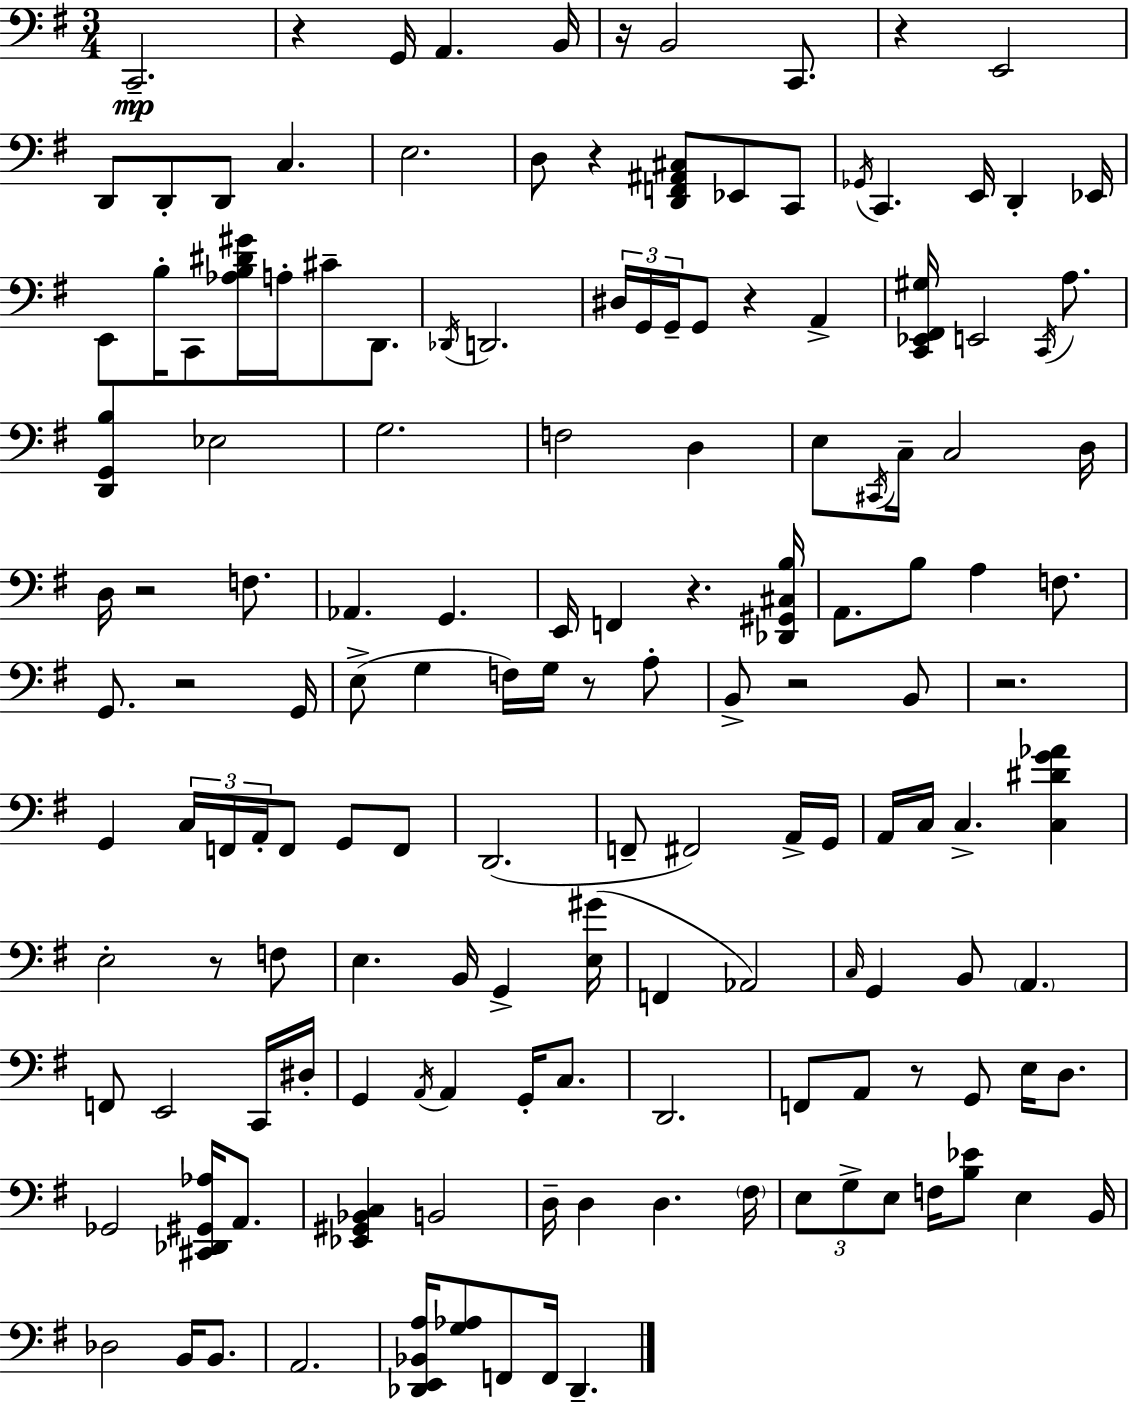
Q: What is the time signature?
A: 3/4